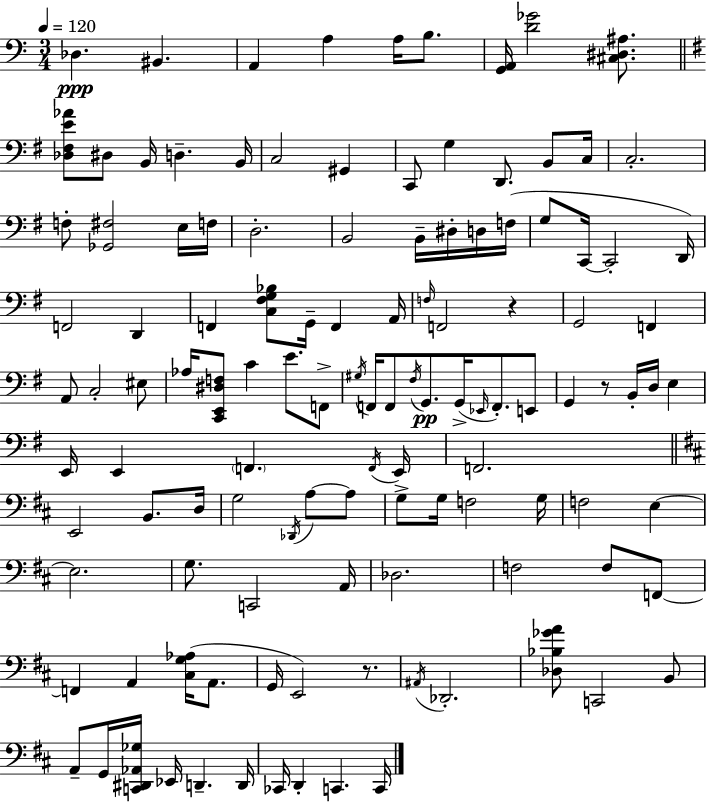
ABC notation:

X:1
T:
M:3/4
L:1/8
Q:1/4=120
K:Am clef=bass
!ppp!_D,3 ^B,,3 | A,,2 A,2 A,/2 B,3/2 | [G,,A,,]/2 [D_G]4 [^C,^D,^A,]3/2 ||
K:Em clef=bass
[_D,F,E_A] ^D, B,,/2 !tenuto!=D,3 B,,/2 | C,4 ^G,,2 | C,, G,2 D,,3/2 B,, C,/2 | .C,6 |
.=F, [_G,,^F,]4 E,/2 =F,/2 | .D,6 | B,,4 !tenuto!B,,/2 .^D,/2 =D,/2 (=F,/2 | G, C,,/2- .C,,4 D,,/2) |
=F,,4 D,,2 | =F,,2 [C,^F,G,_B,] !tenuto!G,,/2 =F,,2 A,,/2 | {=F,/2} =F,,4 z2 | G,,4 =F,,2 |
A,, .C,4 ^E, | _A,/2 [C,,E,,^D,=F,] C2 E3/2 !accent!=F,, | {/^G,/2} =F,,/2 =F,, {/^F,/2} !pp!=G,,3/2 (!accent!=G,,/2 {_E,,/2} .=F,,3/2) =E,, | G,,2 z .B,,/2 D,/2 E,2 |
E,,/2 E,,2 =F,,3 {/=F,,/2} E,,/2 | =F,,6 ||
K:D clef=bass
E,,4 B,,3/2 D,/2 | G,4 {/_D,,/2} A,- A, | !accent!G, G,/2 =F,4 G,/2 | =F,4 E,2- |
E,6 | G,3/2 =C,,4 A,,/2 | _D,6 | =F,4 =F, =F,,- |
=F,,2 A,,2 ([C,G,_A,]/2 =A,,3/2 | G,,/2 E,,4) z3/2 | {/^A,,/2} ._D,,6 | [_D,_B,_GA] =C,,4 =B,, |
!tenuto!A,, G,,/2 [=C,,^D,,_A,,_G,]/2 _E,,/2 !tenuto!=D,,3 =D,,/2 | _C,,/2 .D,,2 =C,,3 =C,,/2 |]